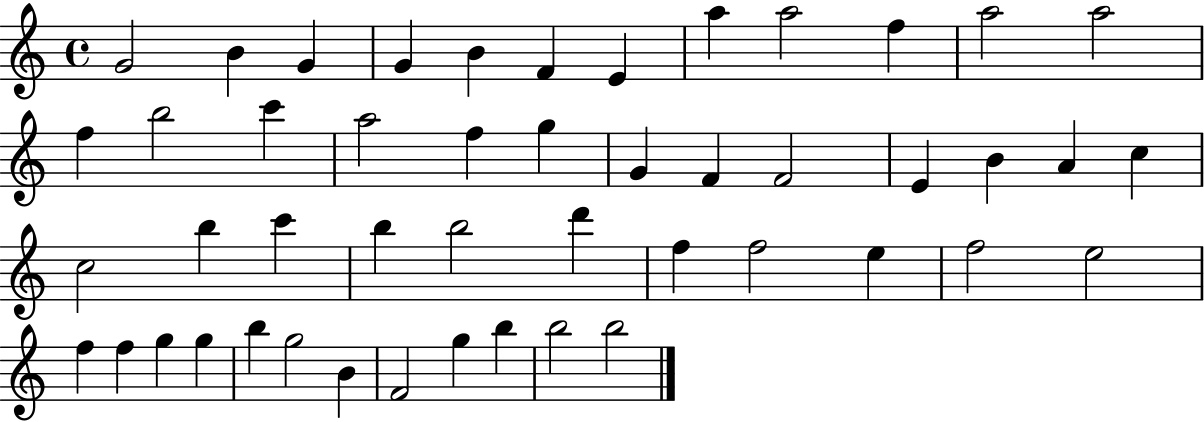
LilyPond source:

{
  \clef treble
  \time 4/4
  \defaultTimeSignature
  \key c \major
  g'2 b'4 g'4 | g'4 b'4 f'4 e'4 | a''4 a''2 f''4 | a''2 a''2 | \break f''4 b''2 c'''4 | a''2 f''4 g''4 | g'4 f'4 f'2 | e'4 b'4 a'4 c''4 | \break c''2 b''4 c'''4 | b''4 b''2 d'''4 | f''4 f''2 e''4 | f''2 e''2 | \break f''4 f''4 g''4 g''4 | b''4 g''2 b'4 | f'2 g''4 b''4 | b''2 b''2 | \break \bar "|."
}